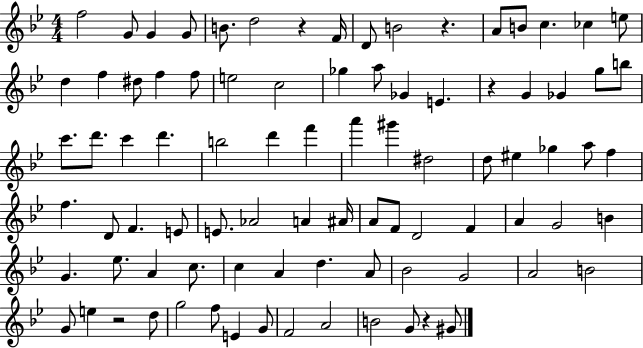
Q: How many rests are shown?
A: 5